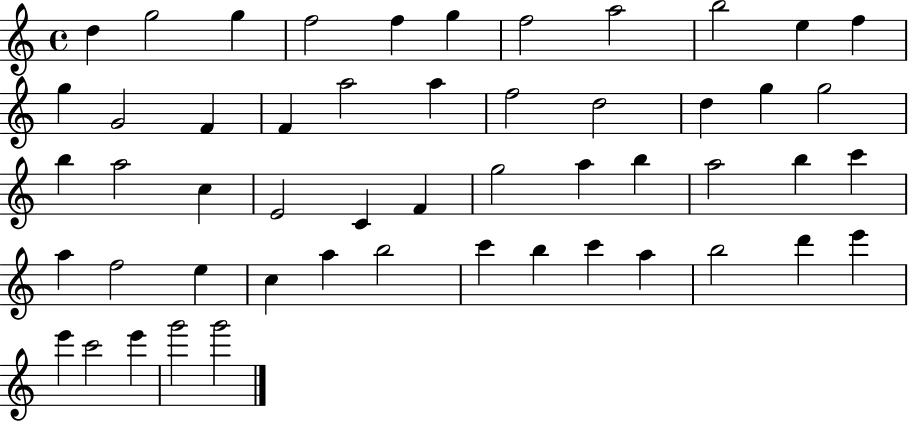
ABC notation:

X:1
T:
M:C
L:1/8
K:C
d2 g4 g2 | f4 f2 g2 | f4 a4 | b4 e2 f2 |
g2 G4 F2 | F2 a4 a2 | f4 d4 | d2 g2 g4 |
b2 a4 c2 | E4 C2 F2 | g4 a2 b2 | a4 b2 c'2 |
a2 f4 e2 | c2 a2 b4 | c'2 b2 c'2 a2 | b4 d'2 e'2 |
e'2 c'4 e'2 | g'4 g'4 |]